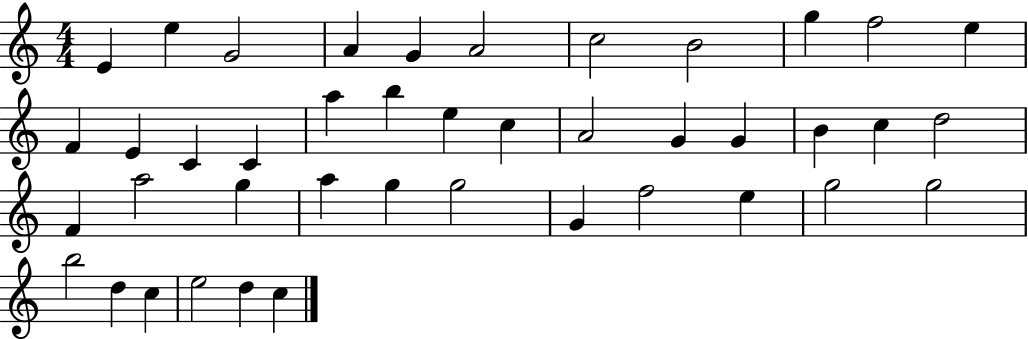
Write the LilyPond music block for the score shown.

{
  \clef treble
  \numericTimeSignature
  \time 4/4
  \key c \major
  e'4 e''4 g'2 | a'4 g'4 a'2 | c''2 b'2 | g''4 f''2 e''4 | \break f'4 e'4 c'4 c'4 | a''4 b''4 e''4 c''4 | a'2 g'4 g'4 | b'4 c''4 d''2 | \break f'4 a''2 g''4 | a''4 g''4 g''2 | g'4 f''2 e''4 | g''2 g''2 | \break b''2 d''4 c''4 | e''2 d''4 c''4 | \bar "|."
}